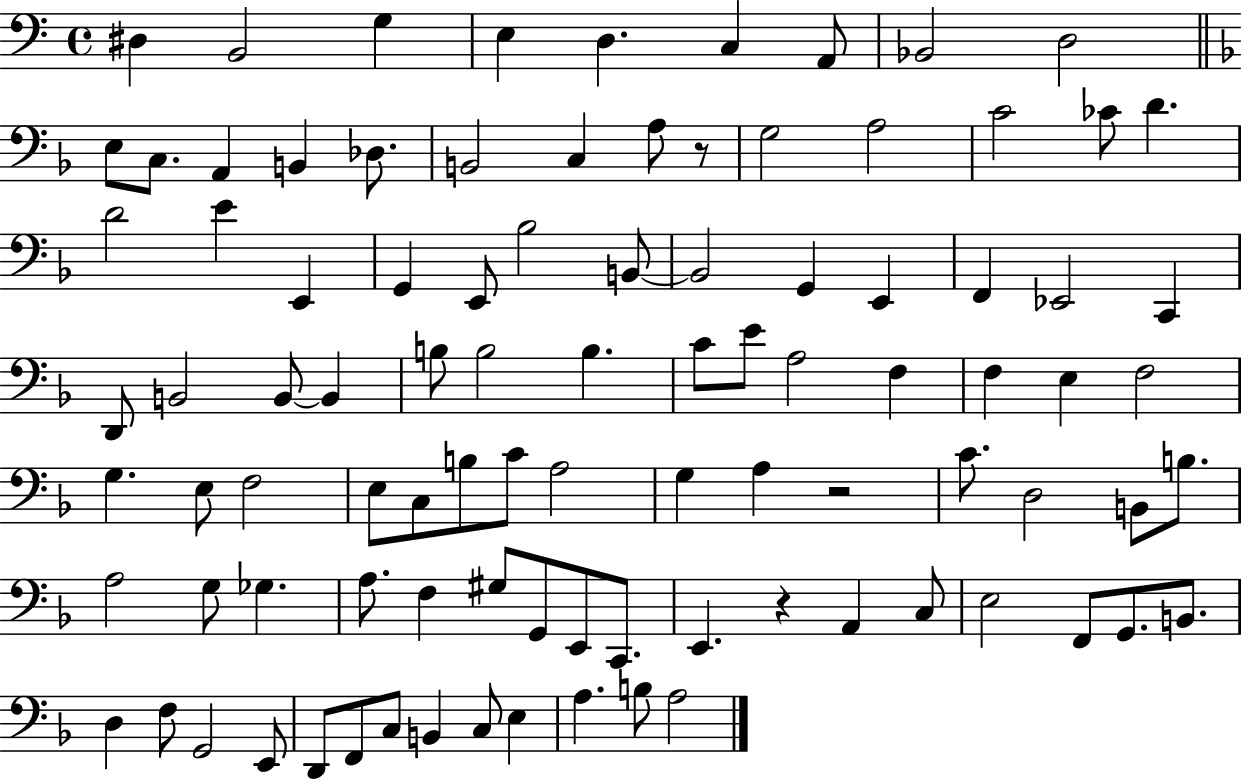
D#3/q B2/h G3/q E3/q D3/q. C3/q A2/e Bb2/h D3/h E3/e C3/e. A2/q B2/q Db3/e. B2/h C3/q A3/e R/e G3/h A3/h C4/h Cb4/e D4/q. D4/h E4/q E2/q G2/q E2/e Bb3/h B2/e B2/h G2/q E2/q F2/q Eb2/h C2/q D2/e B2/h B2/e B2/q B3/e B3/h B3/q. C4/e E4/e A3/h F3/q F3/q E3/q F3/h G3/q. E3/e F3/h E3/e C3/e B3/e C4/e A3/h G3/q A3/q R/h C4/e. D3/h B2/e B3/e. A3/h G3/e Gb3/q. A3/e. F3/q G#3/e G2/e E2/e C2/e. E2/q. R/q A2/q C3/e E3/h F2/e G2/e. B2/e. D3/q F3/e G2/h E2/e D2/e F2/e C3/e B2/q C3/e E3/q A3/q. B3/e A3/h